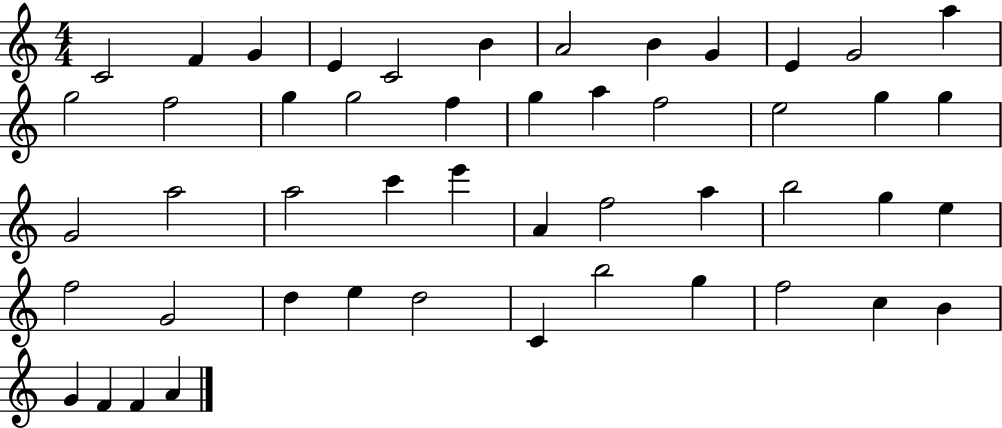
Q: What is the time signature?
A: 4/4